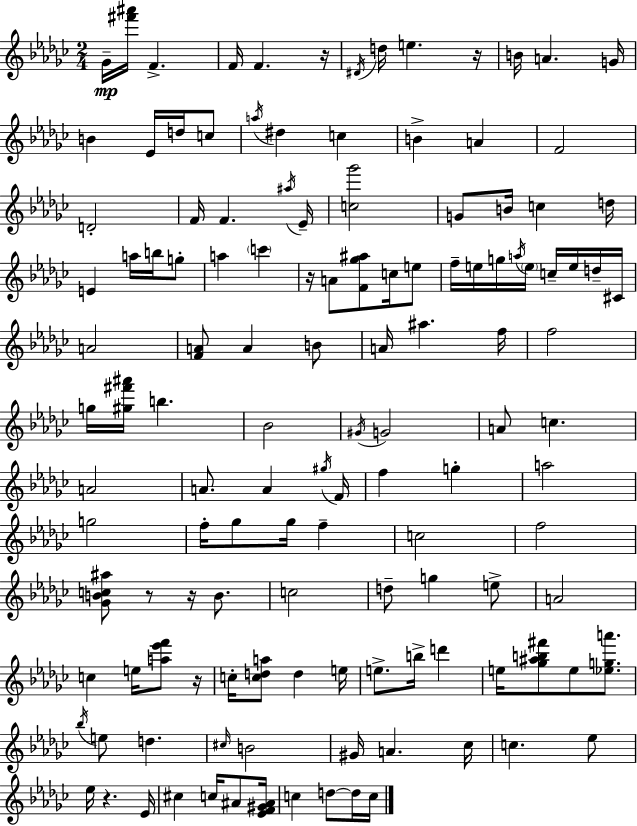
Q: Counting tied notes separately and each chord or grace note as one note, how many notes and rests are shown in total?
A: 129